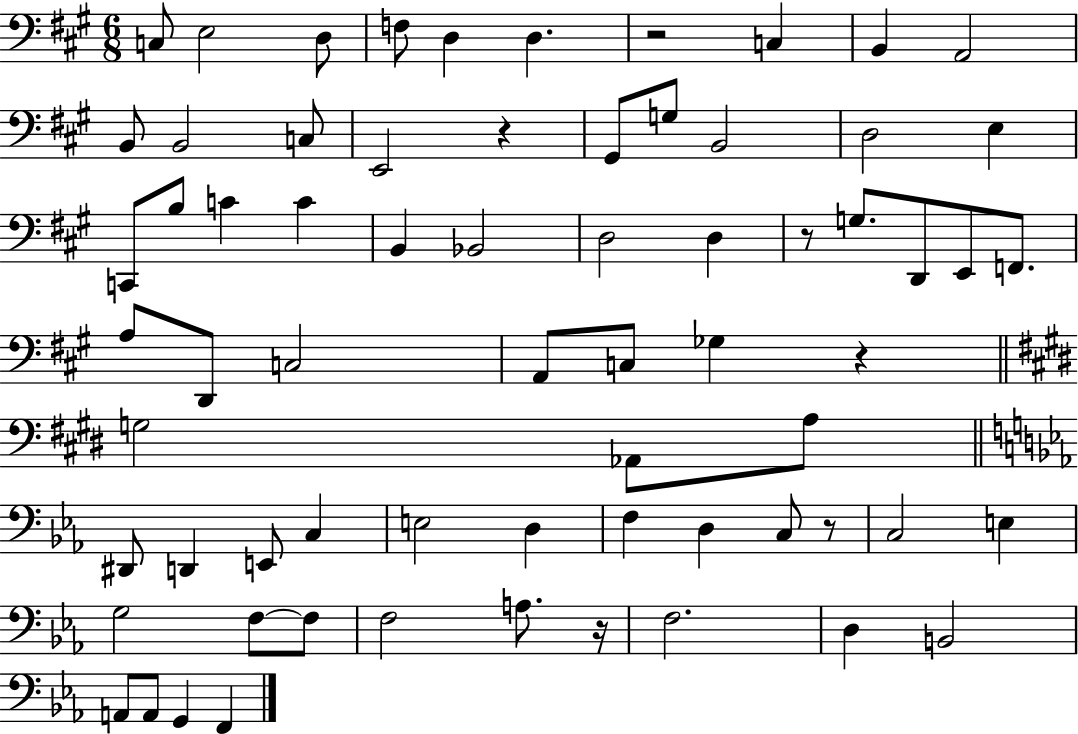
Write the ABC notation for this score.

X:1
T:
M:6/8
L:1/8
K:A clef=bass
=C, E,4 D, | =F, D,2 D,3 | z4 =C,2 | B,,2 A,,4 |
B,, B,,4 =C, | E,,4 z2 | G,, =G, B,,4 | D,4 E,2 |
=C,, B, =C2 =C2 | B,,2 _B,,4 | D,4 D,2 | z =G,3/2 D,, E,, =F,,3/2 |
A, D,, =C,4 | A,, =C, _G,2 z2 ||
K:E clef=bass
=G,4 _A,, =A, ||
K:Eb clef=bass
^D,, =D,,2 =E,, C,2 | =E,4 D,2 | F,2 D,2 C, z | C,4 =E,2 |
G,4 F,- F, | F,4 =A,3/2 z/2 | F,6 | D,2 =B,,4 |
=A,, =A,, G,,2 F,,2 |]